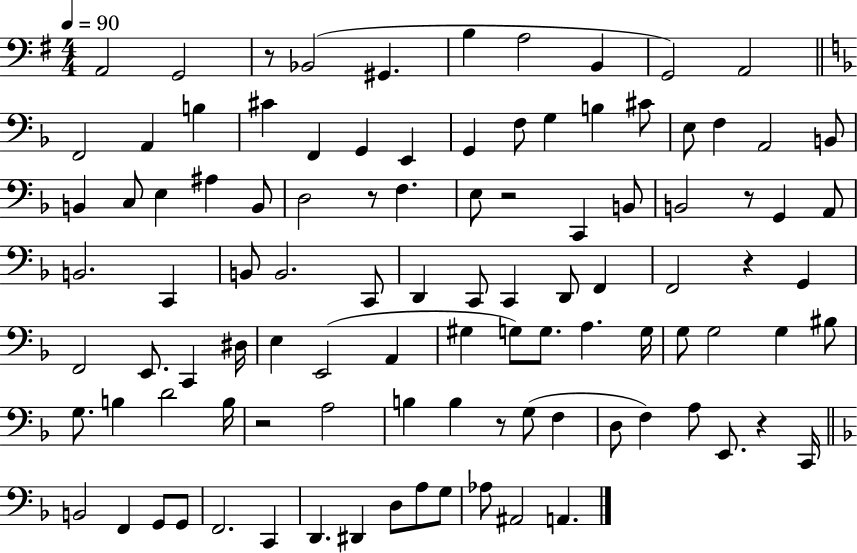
{
  \clef bass
  \numericTimeSignature
  \time 4/4
  \key g \major
  \tempo 4 = 90
  a,2 g,2 | r8 bes,2( gis,4. | b4 a2 b,4 | g,2) a,2 | \break \bar "||" \break \key f \major f,2 a,4 b4 | cis'4 f,4 g,4 e,4 | g,4 f8 g4 b4 cis'8 | e8 f4 a,2 b,8 | \break b,4 c8 e4 ais4 b,8 | d2 r8 f4. | e8 r2 c,4 b,8 | b,2 r8 g,4 a,8 | \break b,2. c,4 | b,8 b,2. c,8 | d,4 c,8 c,4 d,8 f,4 | f,2 r4 g,4 | \break f,2 e,8. c,4 dis16 | e4 e,2( a,4 | gis4 g8) g8. a4. g16 | g8 g2 g4 bis8 | \break g8. b4 d'2 b16 | r2 a2 | b4 b4 r8 g8( f4 | d8 f4) a8 e,8. r4 c,16 | \break \bar "||" \break \key f \major b,2 f,4 g,8 g,8 | f,2. c,4 | d,4. dis,4 d8 a8 g8 | aes8 ais,2 a,4. | \break \bar "|."
}